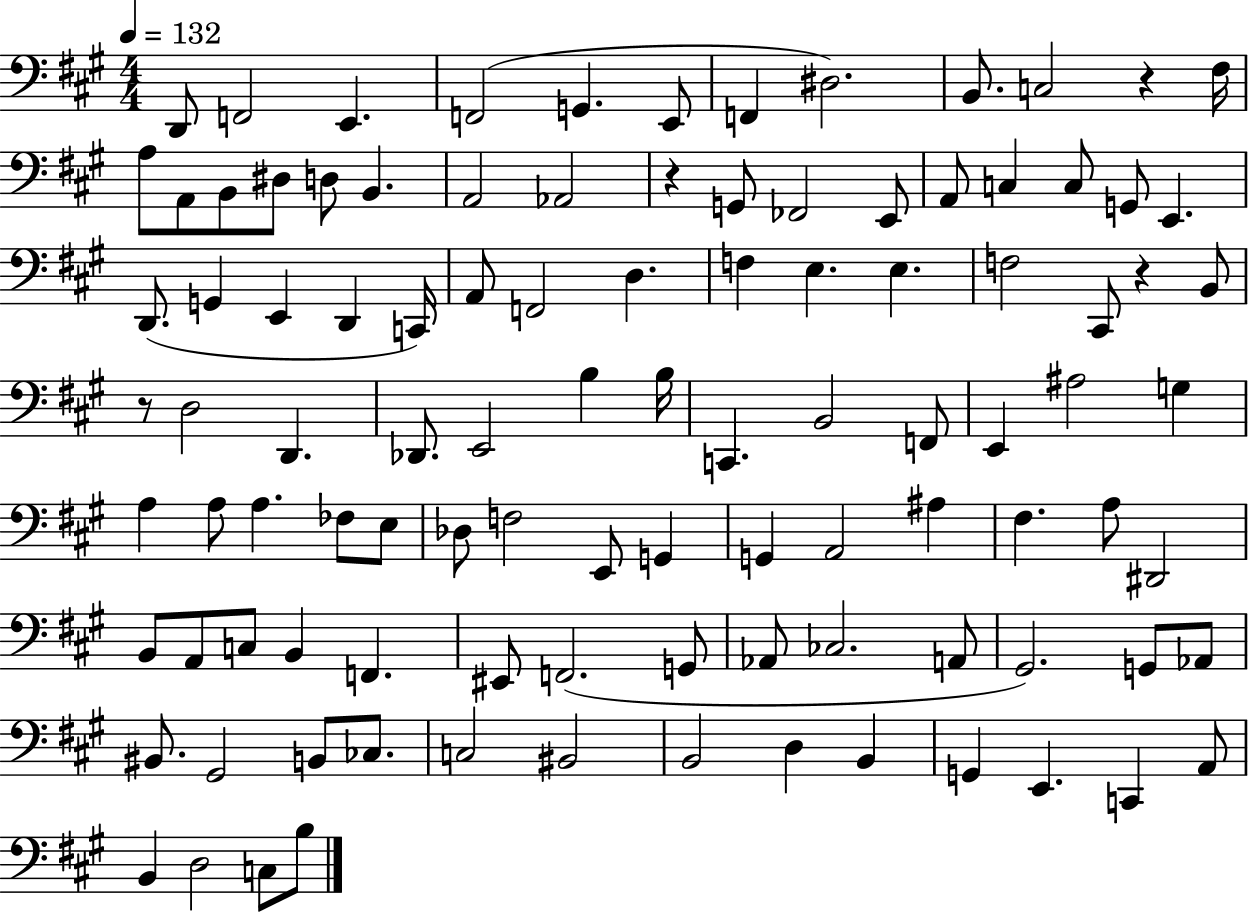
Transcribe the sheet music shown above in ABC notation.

X:1
T:
M:4/4
L:1/8
Q:1/4=132
K:A clef=bass
D,, =F,,4 E,,3 | (=F,,4 =G,,3 E,, | =F,,2 ^D,6) | B,,3/2 =C,4 z2 F,/2 |
A, A,, B,, ^D, =D, B,,3 | A,,4 _A,,4 | z2 =G,, _F,,4 E,, | A,, =C,2 =C, =G,, E,,3 |
(D,,3/2 =G,,2 E,,2 D,,2 =C,,/2) | A,, =F,,4 D,3 | =F,2 E,3 E,3 | =F,4 C,, z2 B,, |
z D,4 D,,3 | _D,,3/2 E,,4 B,2 B,/2 | =C,,3 B,,4 =F,, | E,,2 ^A,4 =G,2 |
A,2 A, A,3 _F, E, | _D, =F,4 E,, =G,,2 | =G,,2 A,,4 ^A,2 | F,3 A, ^D,,4 |
B,, A,, =C, B,,2 =F,,3 | ^E,, (=F,,6 =G,, | _A,, _C,6 =A,, | G,,6) =G,, _A,, |
^B,,3/2 G,,4 =B,, _C,3/2 | =C,4 ^B,,4 | B,,4 D,2 B,,2 | =G,,2 E,,3 =C,,2 A,, |
B,,2 D,4 =C, B, |]